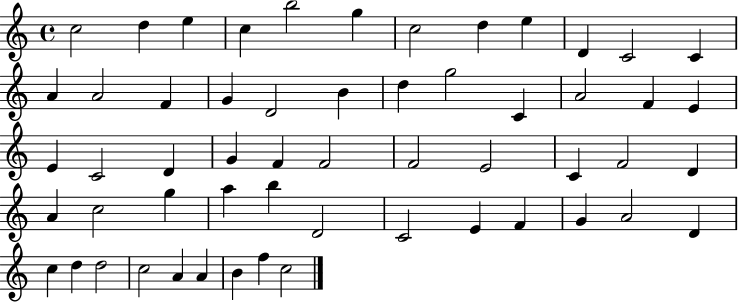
C5/h D5/q E5/q C5/q B5/h G5/q C5/h D5/q E5/q D4/q C4/h C4/q A4/q A4/h F4/q G4/q D4/h B4/q D5/q G5/h C4/q A4/h F4/q E4/q E4/q C4/h D4/q G4/q F4/q F4/h F4/h E4/h C4/q F4/h D4/q A4/q C5/h G5/q A5/q B5/q D4/h C4/h E4/q F4/q G4/q A4/h D4/q C5/q D5/q D5/h C5/h A4/q A4/q B4/q F5/q C5/h